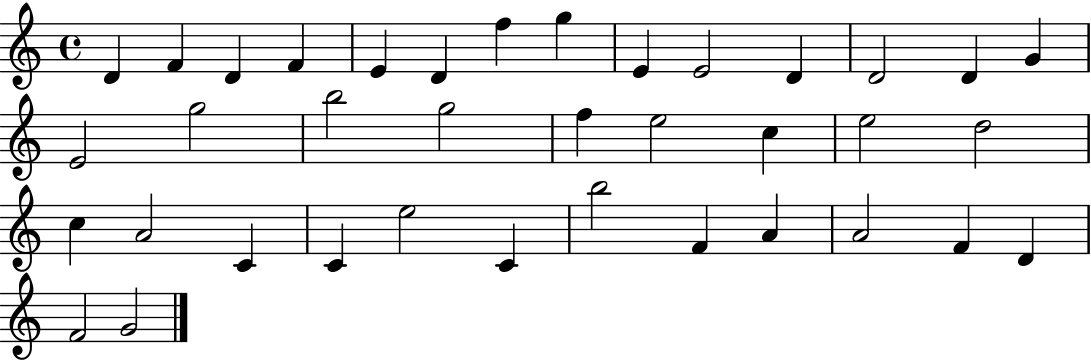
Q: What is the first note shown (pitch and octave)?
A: D4